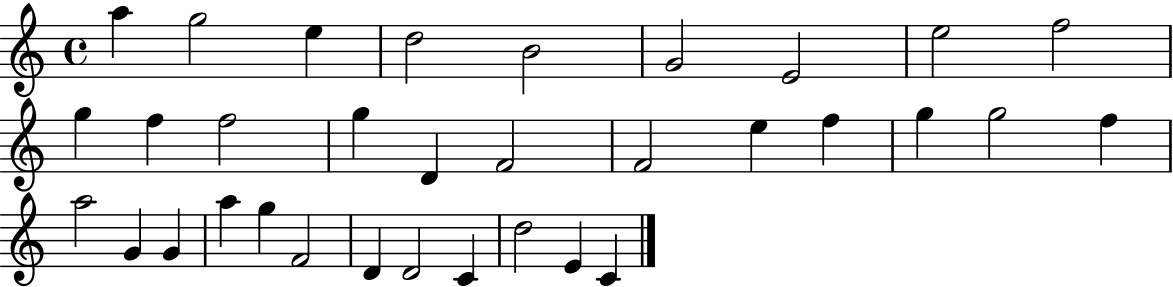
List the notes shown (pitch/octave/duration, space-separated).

A5/q G5/h E5/q D5/h B4/h G4/h E4/h E5/h F5/h G5/q F5/q F5/h G5/q D4/q F4/h F4/h E5/q F5/q G5/q G5/h F5/q A5/h G4/q G4/q A5/q G5/q F4/h D4/q D4/h C4/q D5/h E4/q C4/q